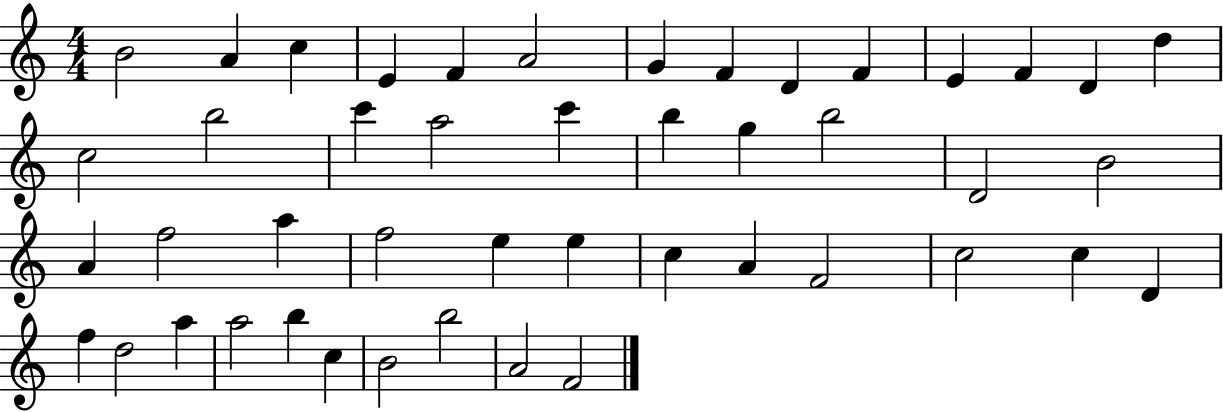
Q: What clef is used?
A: treble